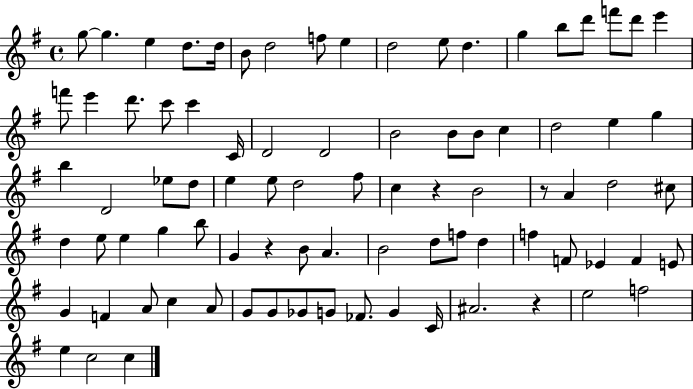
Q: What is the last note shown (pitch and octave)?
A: C5